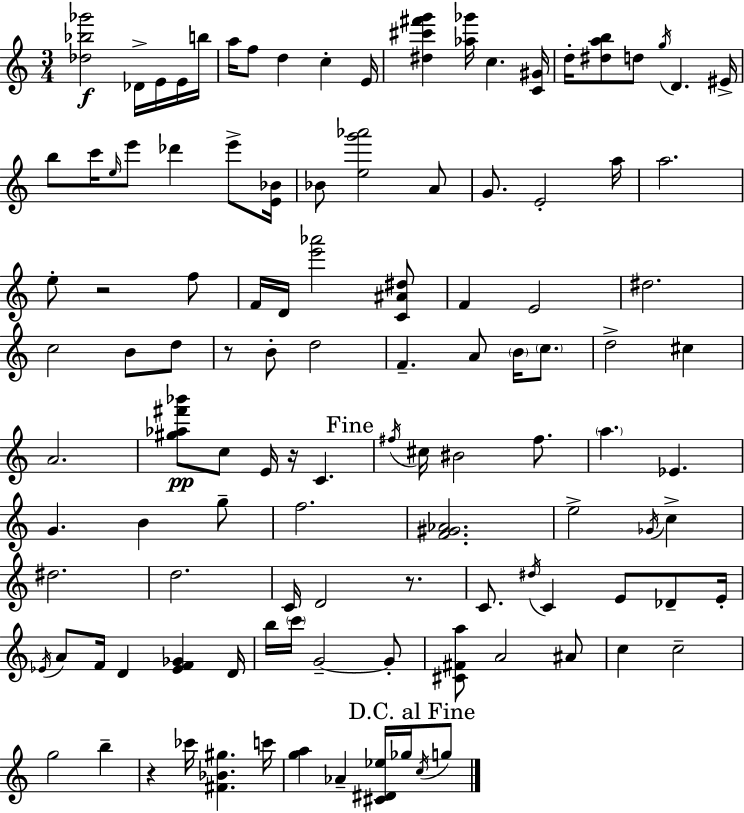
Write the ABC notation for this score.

X:1
T:
M:3/4
L:1/8
K:C
!f![_d_b_g']4 !accent!_D/2 E/2 E/2 =b/2 | a/2 f d2 .c2 E/2 | [^d^c'^f'g']2 [_a_g']/2 =c3 [=C^G]/2 | .d/2 [^dab] =d {/g/2} =D3 !accent!^E/2 |
b c'/2 {e/2} e' _d'2 !accent!e' [E_B]/2 | _B [eg'_a']4 =A | G3/2 .E4 a/2 | a6 |
.e z4 f | F/2 D/2 [e'_a']4 [C^A^d] | F2 E4 | ^d6 |
c4 B d | z .B d4 | !tenuto!F3 A B/2 c3/2 | !accent!d4 ^c2 |
A6 | !pp![^g_a^f'_b'] c E/2 z/2 C3 "^Fine"| {/^f/2} ^c/2 ^B4 ^f3/2 | a3 _E3 |
G3 B2 !tenuto!g | f6 | [F^G_A]6 | !accent!e4 {/_G/2} !accent!c2 |
^d6 | d6 | C/2 D4 z3/2 | C3/2 {/^d/2} C2 E !tenuto!_D .E/2 |
{/_E/2} A F/2 D2 [_EF_G]2 D/2 | b/2 c'/2 !tenuto!G4- .G | [^C^Fa] A4 ^A | c2 !tenuto!c4 |
g4 !tenuto!b2 | z2 _c'/2 [^F_B^g]3 =c'/2 | [ga]2 !tenuto!_A2 [^C^D_e]/2 _g/2 {/=c/2} =g "^D.C. al Fine"|]